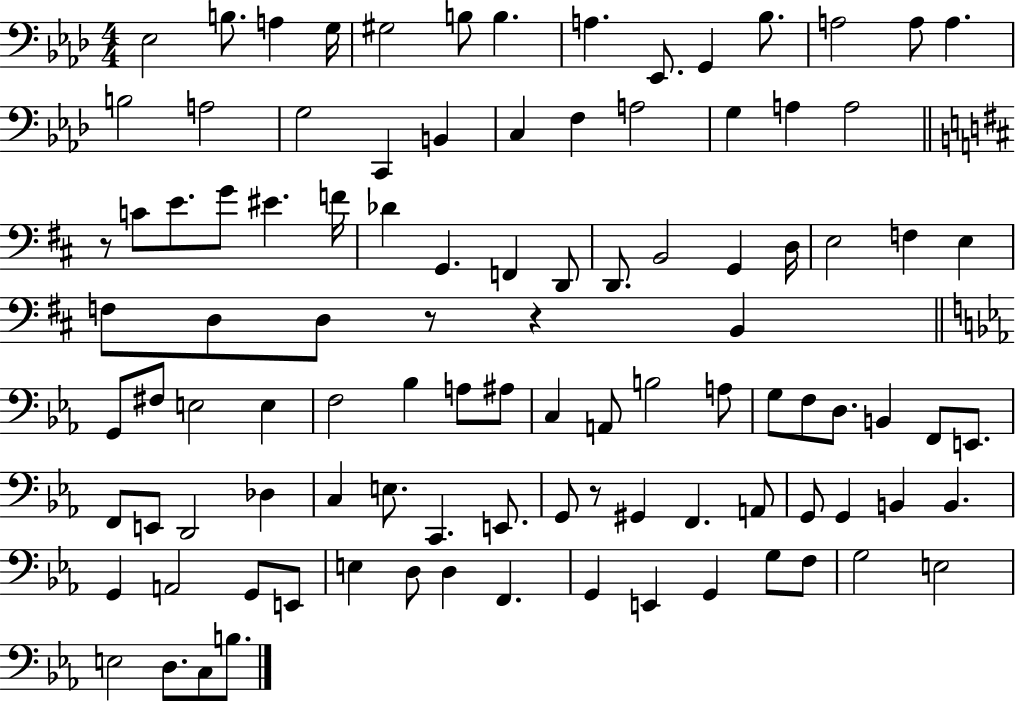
{
  \clef bass
  \numericTimeSignature
  \time 4/4
  \key aes \major
  ees2 b8. a4 g16 | gis2 b8 b4. | a4. ees,8. g,4 bes8. | a2 a8 a4. | \break b2 a2 | g2 c,4 b,4 | c4 f4 a2 | g4 a4 a2 | \break \bar "||" \break \key d \major r8 c'8 e'8. g'8 eis'4. f'16 | des'4 g,4. f,4 d,8 | d,8. b,2 g,4 d16 | e2 f4 e4 | \break f8 d8 d8 r8 r4 b,4 | \bar "||" \break \key ees \major g,8 fis8 e2 e4 | f2 bes4 a8 ais8 | c4 a,8 b2 a8 | g8 f8 d8. b,4 f,8 e,8. | \break f,8 e,8 d,2 des4 | c4 e8. c,4. e,8. | g,8 r8 gis,4 f,4. a,8 | g,8 g,4 b,4 b,4. | \break g,4 a,2 g,8 e,8 | e4 d8 d4 f,4. | g,4 e,4 g,4 g8 f8 | g2 e2 | \break e2 d8. c8 b8. | \bar "|."
}